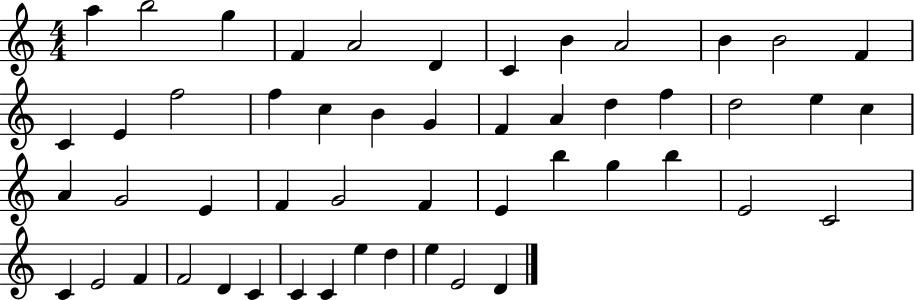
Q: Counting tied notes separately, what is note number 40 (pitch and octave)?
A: E4